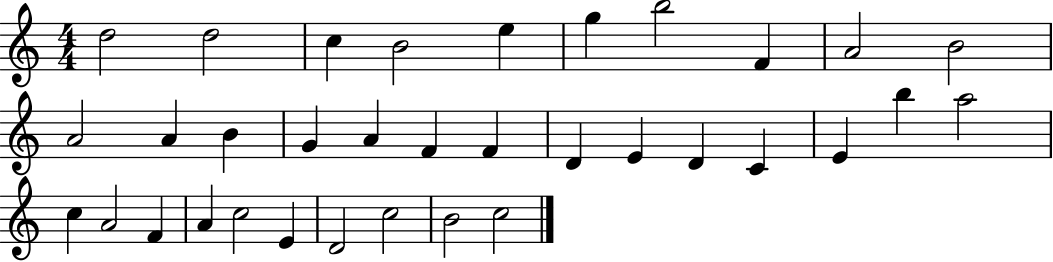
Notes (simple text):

D5/h D5/h C5/q B4/h E5/q G5/q B5/h F4/q A4/h B4/h A4/h A4/q B4/q G4/q A4/q F4/q F4/q D4/q E4/q D4/q C4/q E4/q B5/q A5/h C5/q A4/h F4/q A4/q C5/h E4/q D4/h C5/h B4/h C5/h